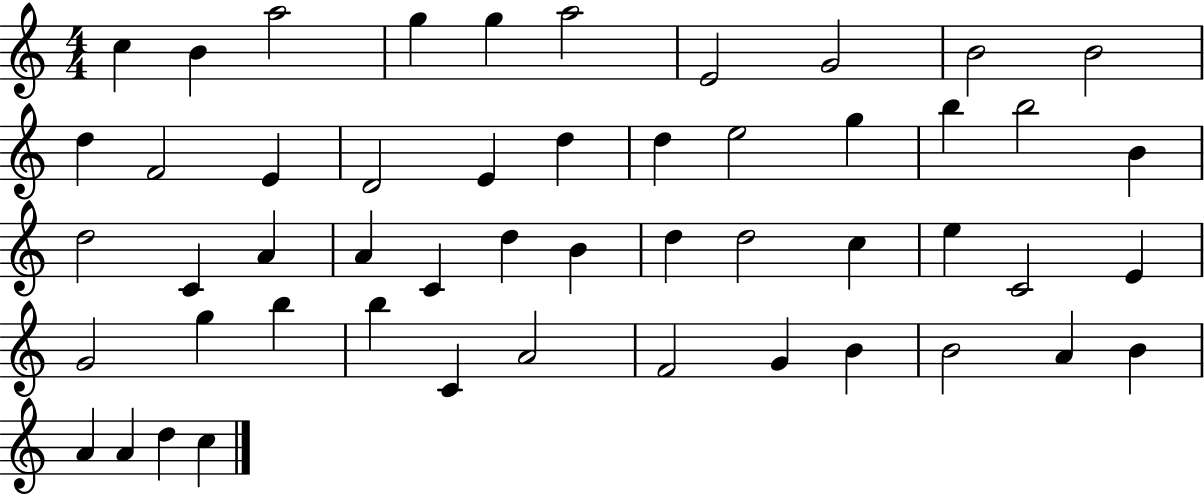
{
  \clef treble
  \numericTimeSignature
  \time 4/4
  \key c \major
  c''4 b'4 a''2 | g''4 g''4 a''2 | e'2 g'2 | b'2 b'2 | \break d''4 f'2 e'4 | d'2 e'4 d''4 | d''4 e''2 g''4 | b''4 b''2 b'4 | \break d''2 c'4 a'4 | a'4 c'4 d''4 b'4 | d''4 d''2 c''4 | e''4 c'2 e'4 | \break g'2 g''4 b''4 | b''4 c'4 a'2 | f'2 g'4 b'4 | b'2 a'4 b'4 | \break a'4 a'4 d''4 c''4 | \bar "|."
}